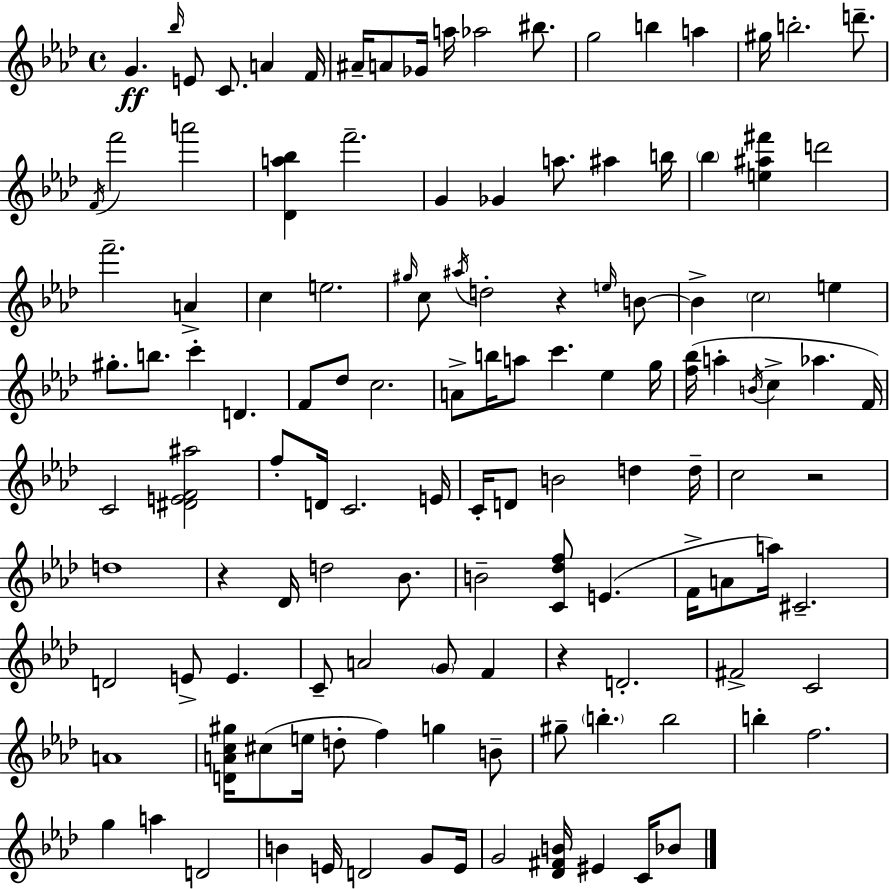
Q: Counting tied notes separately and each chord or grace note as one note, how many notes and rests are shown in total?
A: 126